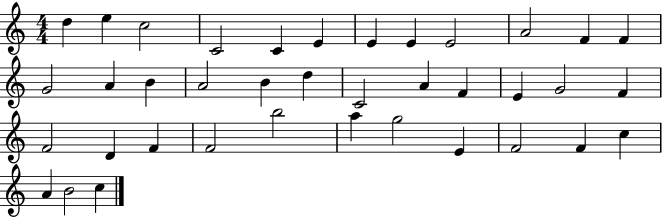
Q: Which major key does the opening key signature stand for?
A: C major